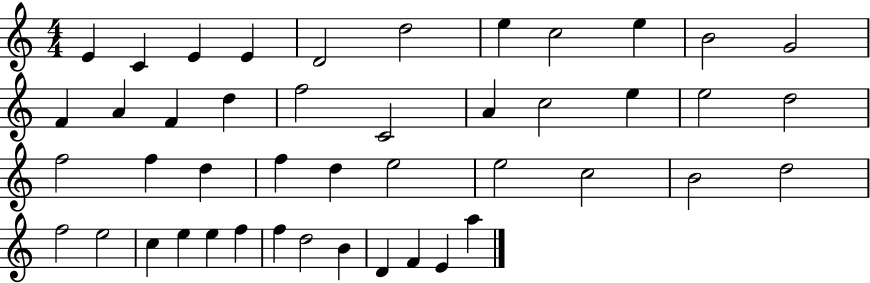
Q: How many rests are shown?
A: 0